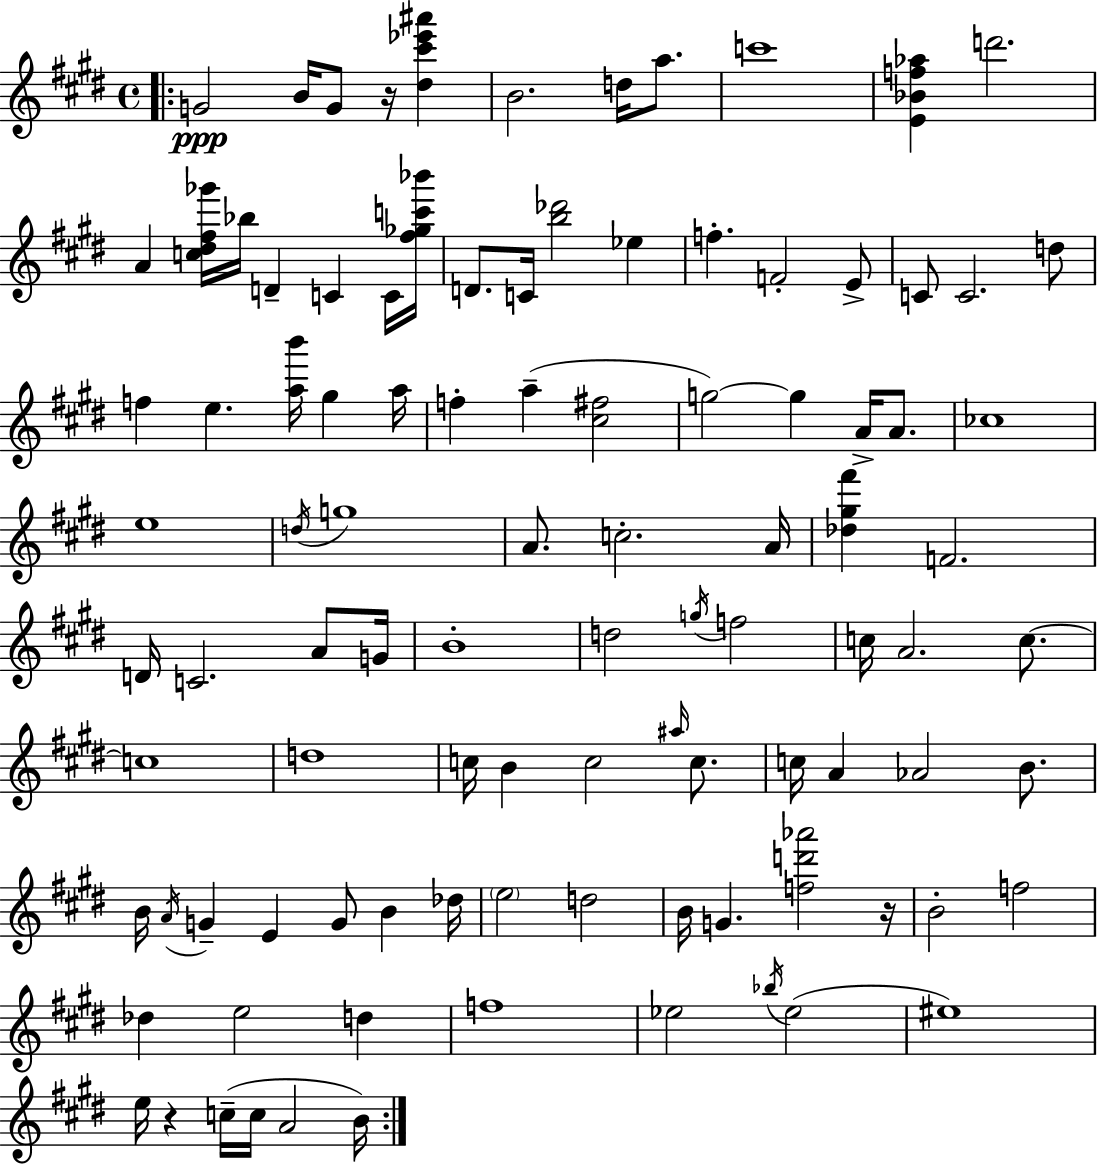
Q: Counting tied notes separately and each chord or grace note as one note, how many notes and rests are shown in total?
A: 100